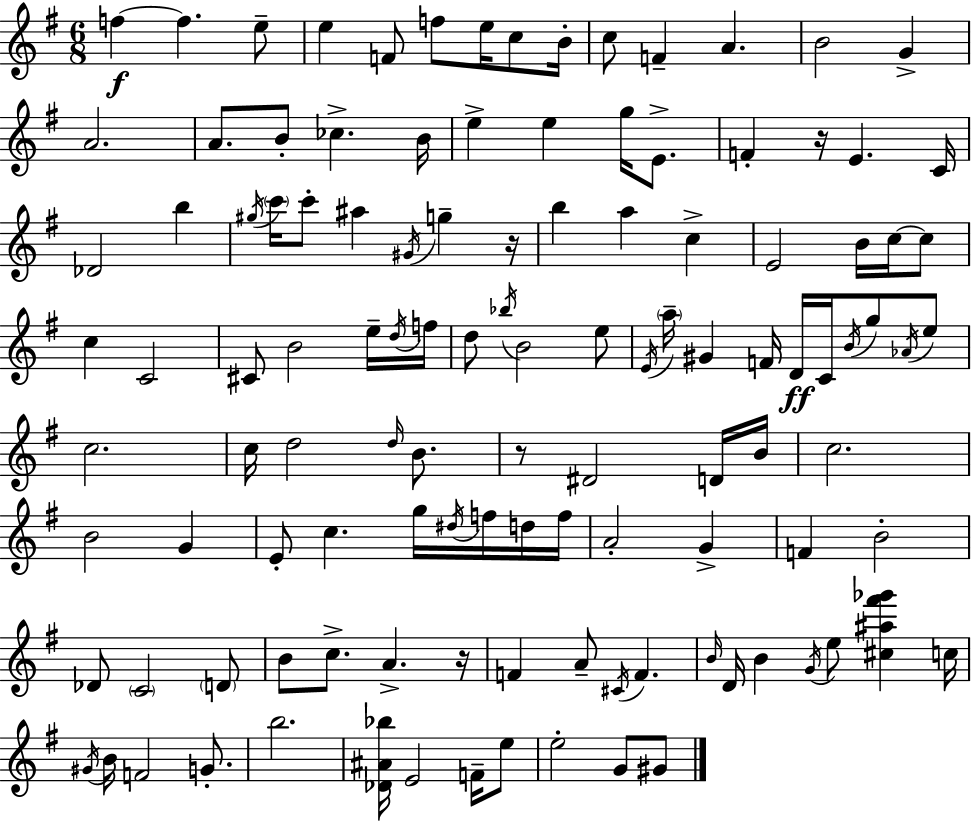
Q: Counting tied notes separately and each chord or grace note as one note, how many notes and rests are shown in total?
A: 117